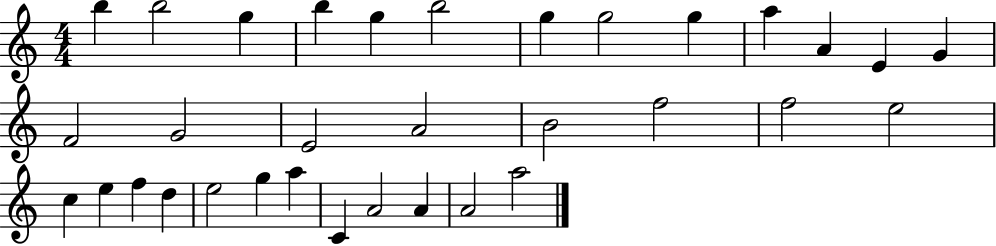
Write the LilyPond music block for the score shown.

{
  \clef treble
  \numericTimeSignature
  \time 4/4
  \key c \major
  b''4 b''2 g''4 | b''4 g''4 b''2 | g''4 g''2 g''4 | a''4 a'4 e'4 g'4 | \break f'2 g'2 | e'2 a'2 | b'2 f''2 | f''2 e''2 | \break c''4 e''4 f''4 d''4 | e''2 g''4 a''4 | c'4 a'2 a'4 | a'2 a''2 | \break \bar "|."
}